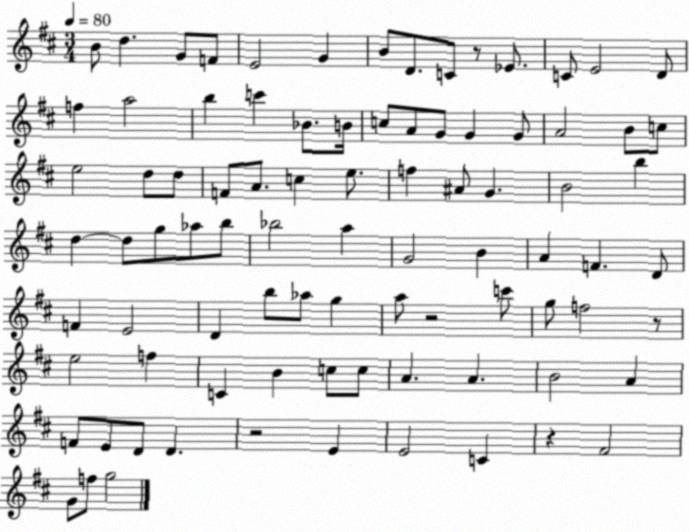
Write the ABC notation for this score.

X:1
T:
M:3/4
L:1/8
Q:1/4=80
K:D
B d3 G =F | E4 G2 | B D3/2 =C z _E3/2 | =C E4 D |
=f2 a4 | b2 =c'2 _B3/2 =B/2 | =c A G G2 G | A4 B =c |
e4 d d | =F A3/2 =c2 e3/2 | =f2 ^A G3 | B4 b2 |
d2- d g _a b | _b4 a2 | G4 B2 | A2 =F3 D |
=F2 E4 | D2 b _a g2 | a z4 =c' | g =f4 z |
e4 =f2 | =C2 B2 =c =c | A3 A3 | B4 A2 |
=F E D D3 | z4 E2 | E4 =C2 | z2 F4 |
G =f g4 |]